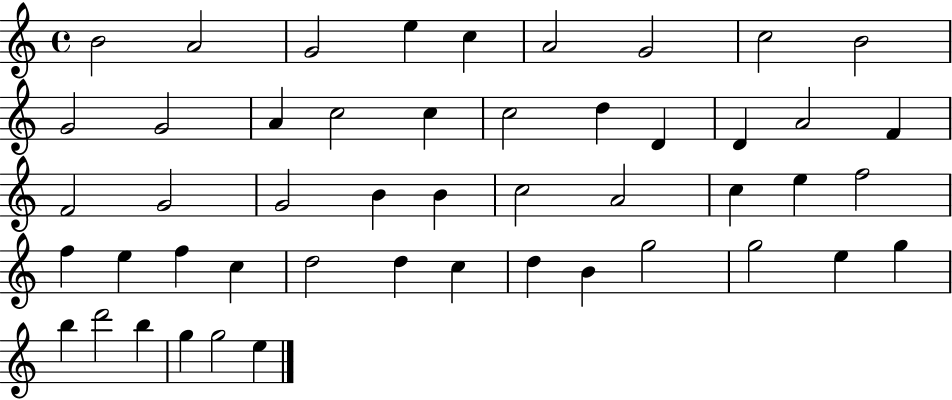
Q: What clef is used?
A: treble